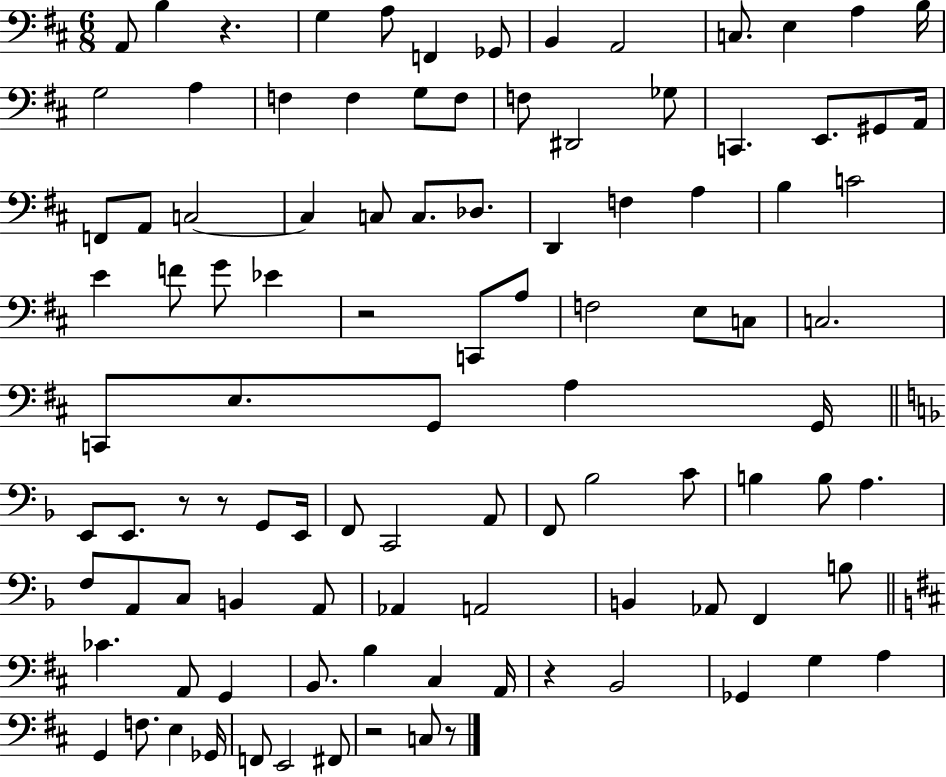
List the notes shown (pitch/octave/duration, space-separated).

A2/e B3/q R/q. G3/q A3/e F2/q Gb2/e B2/q A2/h C3/e. E3/q A3/q B3/s G3/h A3/q F3/q F3/q G3/e F3/e F3/e D#2/h Gb3/e C2/q. E2/e. G#2/e A2/s F2/e A2/e C3/h C3/q C3/e C3/e. Db3/e. D2/q F3/q A3/q B3/q C4/h E4/q F4/e G4/e Eb4/q R/h C2/e A3/e F3/h E3/e C3/e C3/h. C2/e E3/e. G2/e A3/q G2/s E2/e E2/e. R/e R/e G2/e E2/s F2/e C2/h A2/e F2/e Bb3/h C4/e B3/q B3/e A3/q. F3/e A2/e C3/e B2/q A2/e Ab2/q A2/h B2/q Ab2/e F2/q B3/e Cb4/q. A2/e G2/q B2/e. B3/q C#3/q A2/s R/q B2/h Gb2/q G3/q A3/q G2/q F3/e. E3/q Gb2/s F2/e E2/h F#2/e R/h C3/e R/e